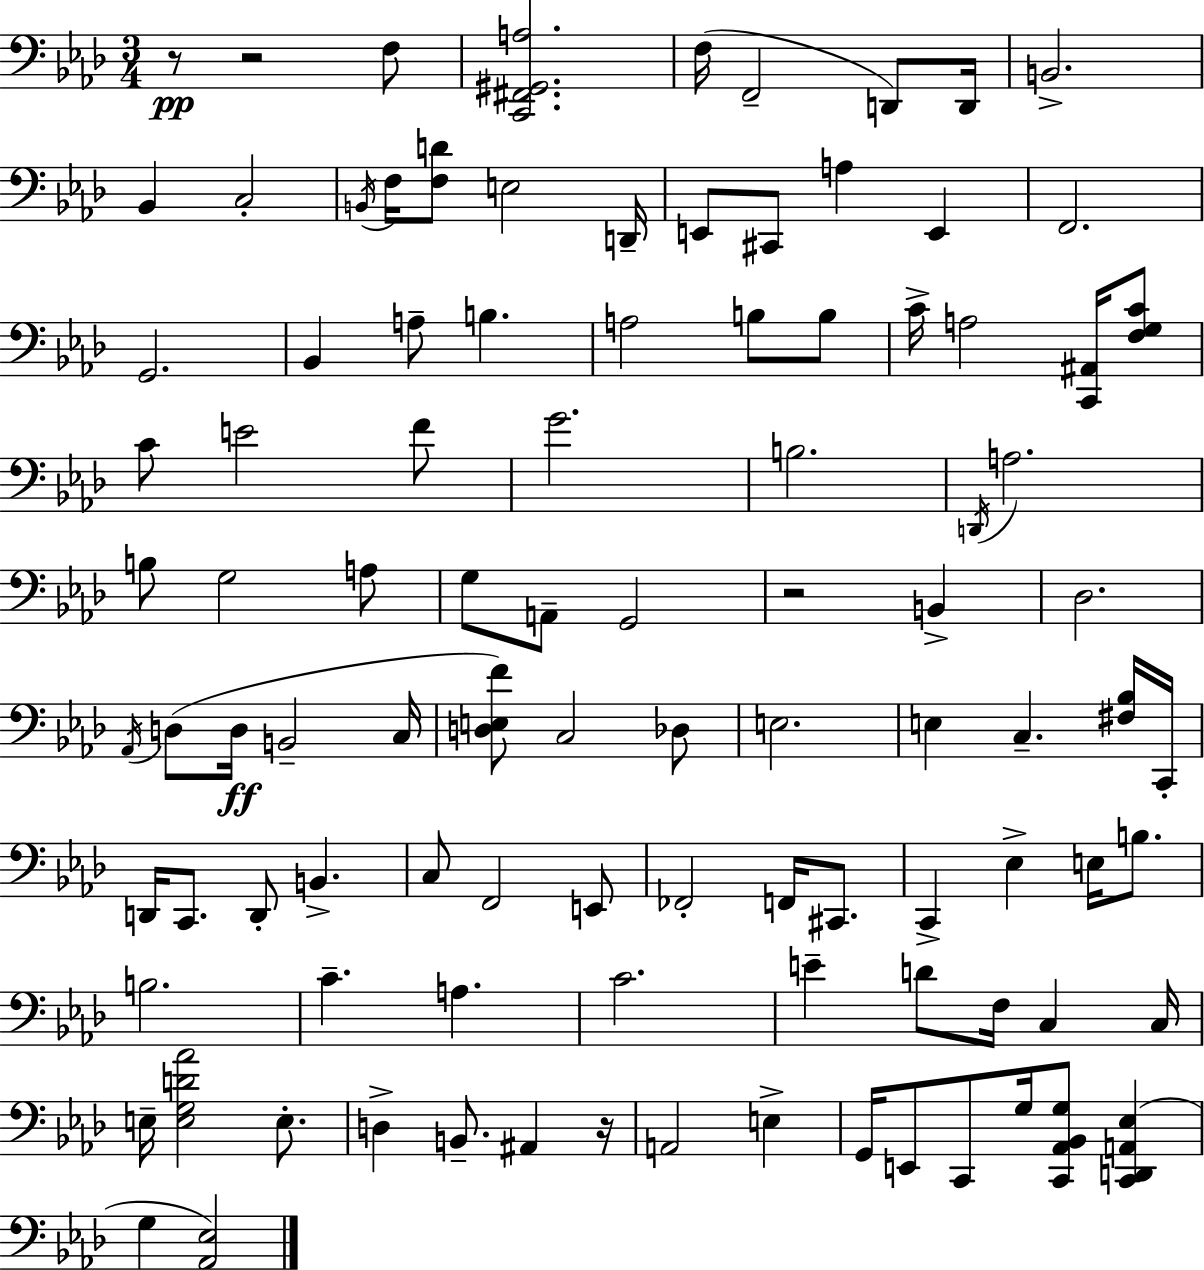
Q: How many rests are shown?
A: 4